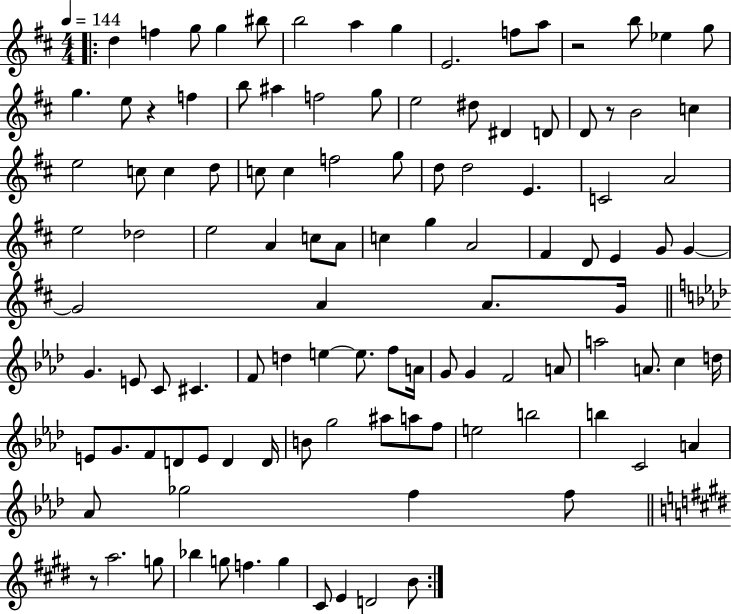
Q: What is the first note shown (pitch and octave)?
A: D5